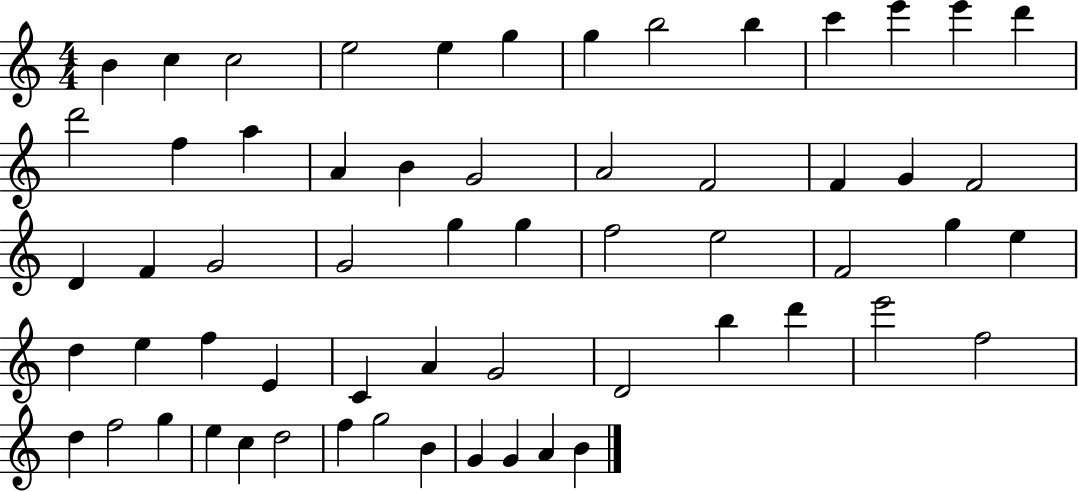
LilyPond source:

{
  \clef treble
  \numericTimeSignature
  \time 4/4
  \key c \major
  b'4 c''4 c''2 | e''2 e''4 g''4 | g''4 b''2 b''4 | c'''4 e'''4 e'''4 d'''4 | \break d'''2 f''4 a''4 | a'4 b'4 g'2 | a'2 f'2 | f'4 g'4 f'2 | \break d'4 f'4 g'2 | g'2 g''4 g''4 | f''2 e''2 | f'2 g''4 e''4 | \break d''4 e''4 f''4 e'4 | c'4 a'4 g'2 | d'2 b''4 d'''4 | e'''2 f''2 | \break d''4 f''2 g''4 | e''4 c''4 d''2 | f''4 g''2 b'4 | g'4 g'4 a'4 b'4 | \break \bar "|."
}